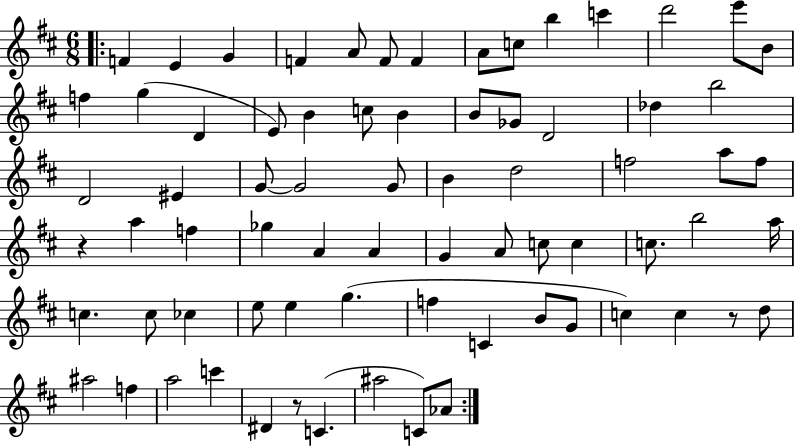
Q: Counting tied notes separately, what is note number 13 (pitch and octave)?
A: E6